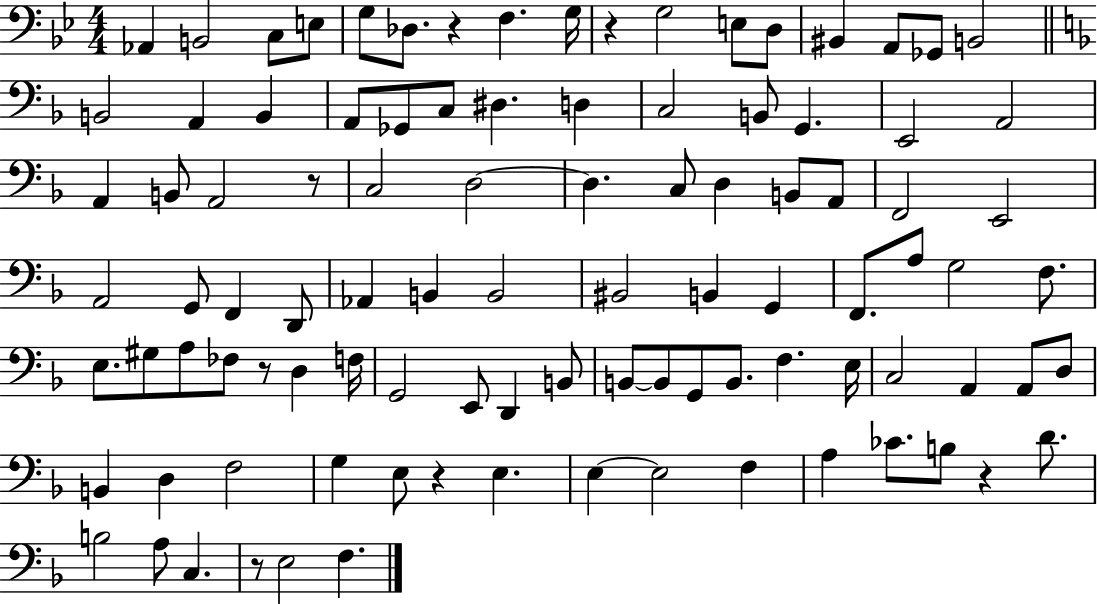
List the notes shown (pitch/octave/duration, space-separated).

Ab2/q B2/h C3/e E3/e G3/e Db3/e. R/q F3/q. G3/s R/q G3/h E3/e D3/e B#2/q A2/e Gb2/e B2/h B2/h A2/q B2/q A2/e Gb2/e C3/e D#3/q. D3/q C3/h B2/e G2/q. E2/h A2/h A2/q B2/e A2/h R/e C3/h D3/h D3/q. C3/e D3/q B2/e A2/e F2/h E2/h A2/h G2/e F2/q D2/e Ab2/q B2/q B2/h B#2/h B2/q G2/q F2/e. A3/e G3/h F3/e. E3/e. G#3/e A3/e Fb3/e R/e D3/q F3/s G2/h E2/e D2/q B2/e B2/e B2/e G2/e B2/e. F3/q. E3/s C3/h A2/q A2/e D3/e B2/q D3/q F3/h G3/q E3/e R/q E3/q. E3/q E3/h F3/q A3/q Cb4/e. B3/e R/q D4/e. B3/h A3/e C3/q. R/e E3/h F3/q.